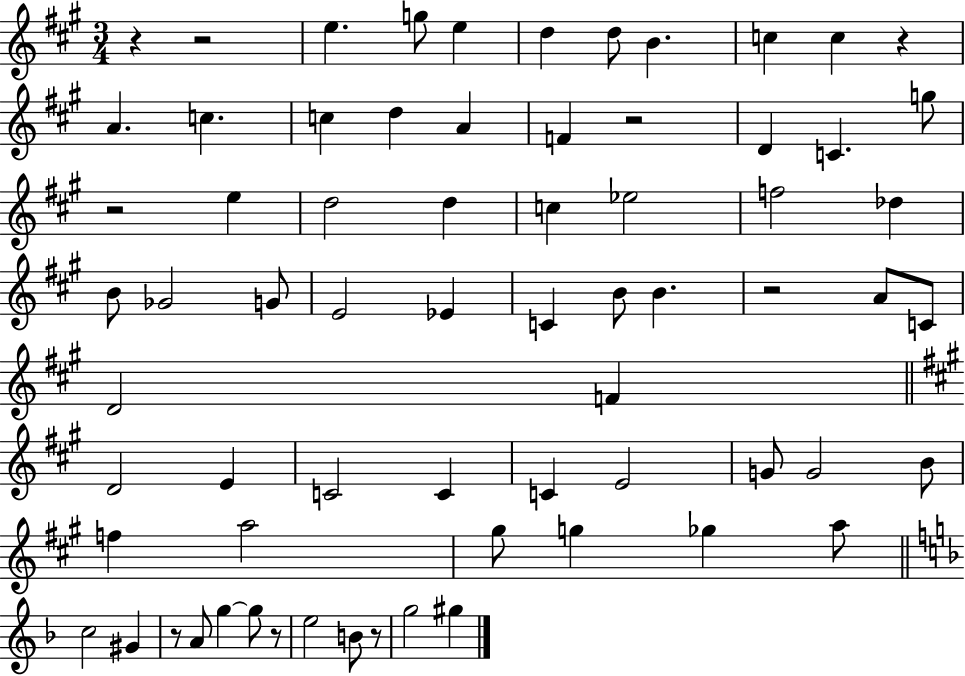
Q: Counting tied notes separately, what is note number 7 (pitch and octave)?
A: C5